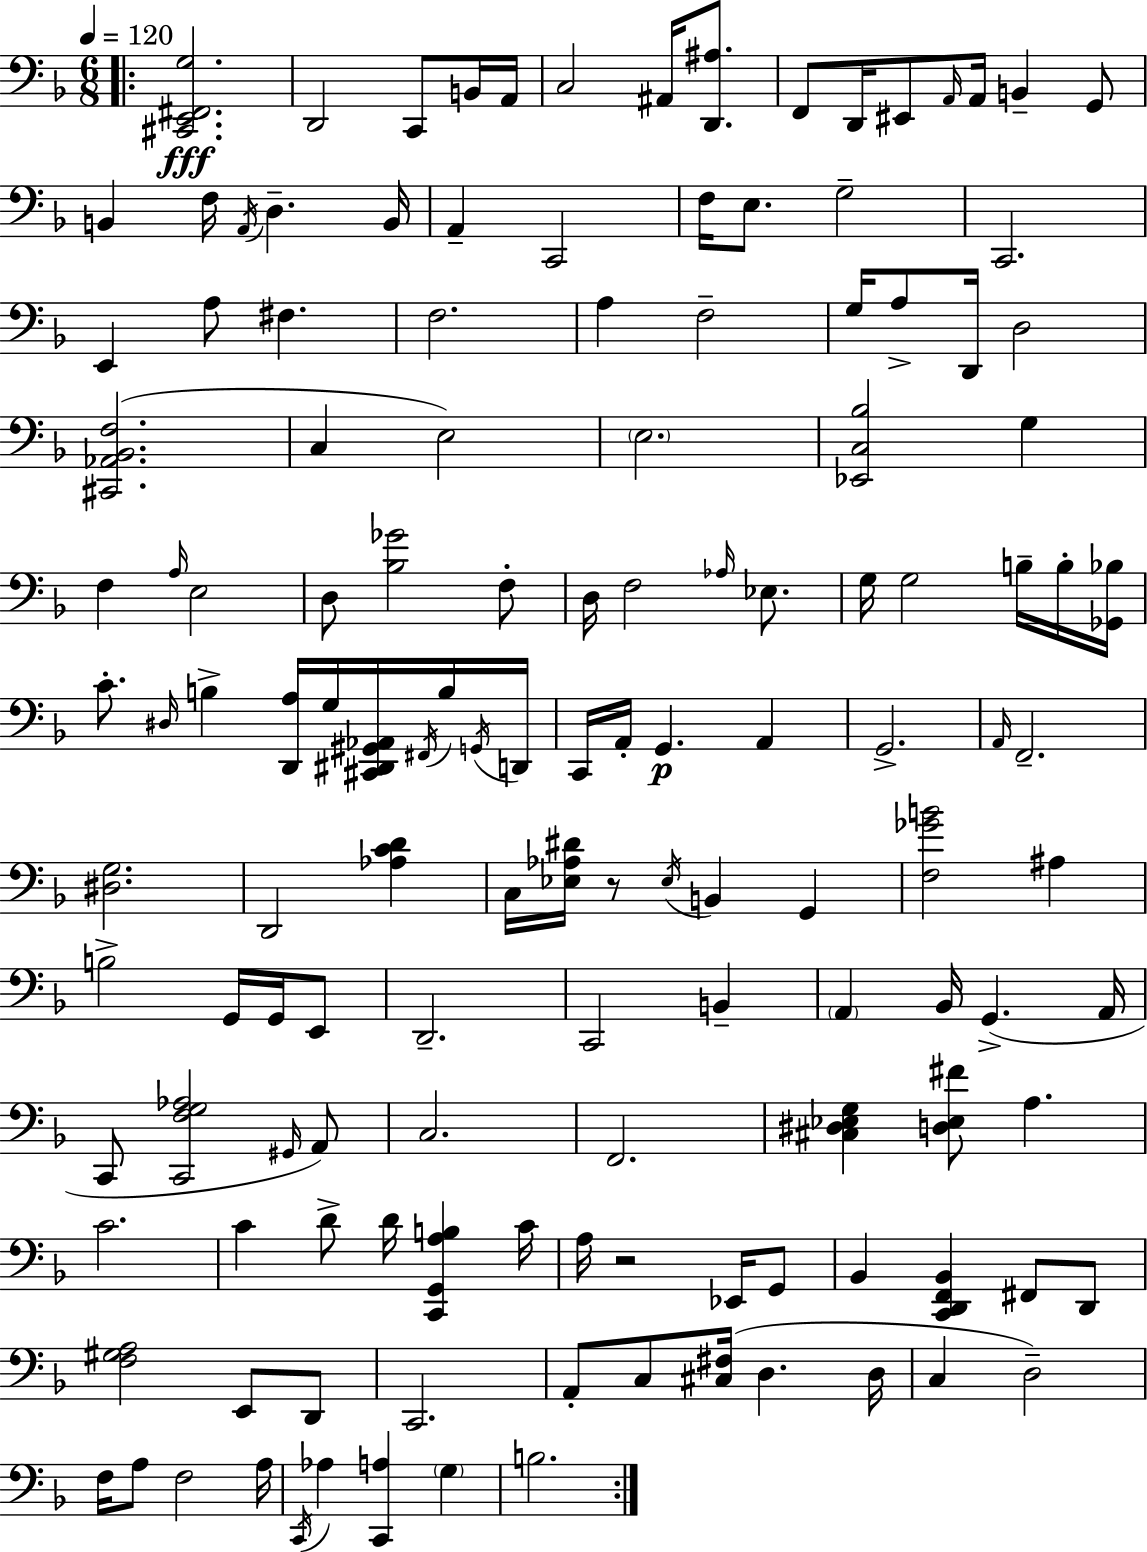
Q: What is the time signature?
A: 6/8